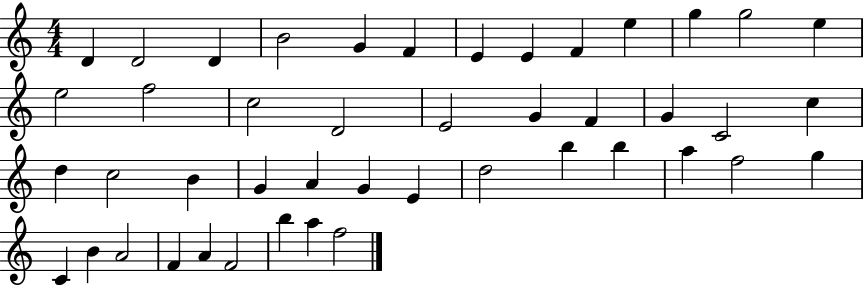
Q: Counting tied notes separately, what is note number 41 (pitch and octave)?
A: A4